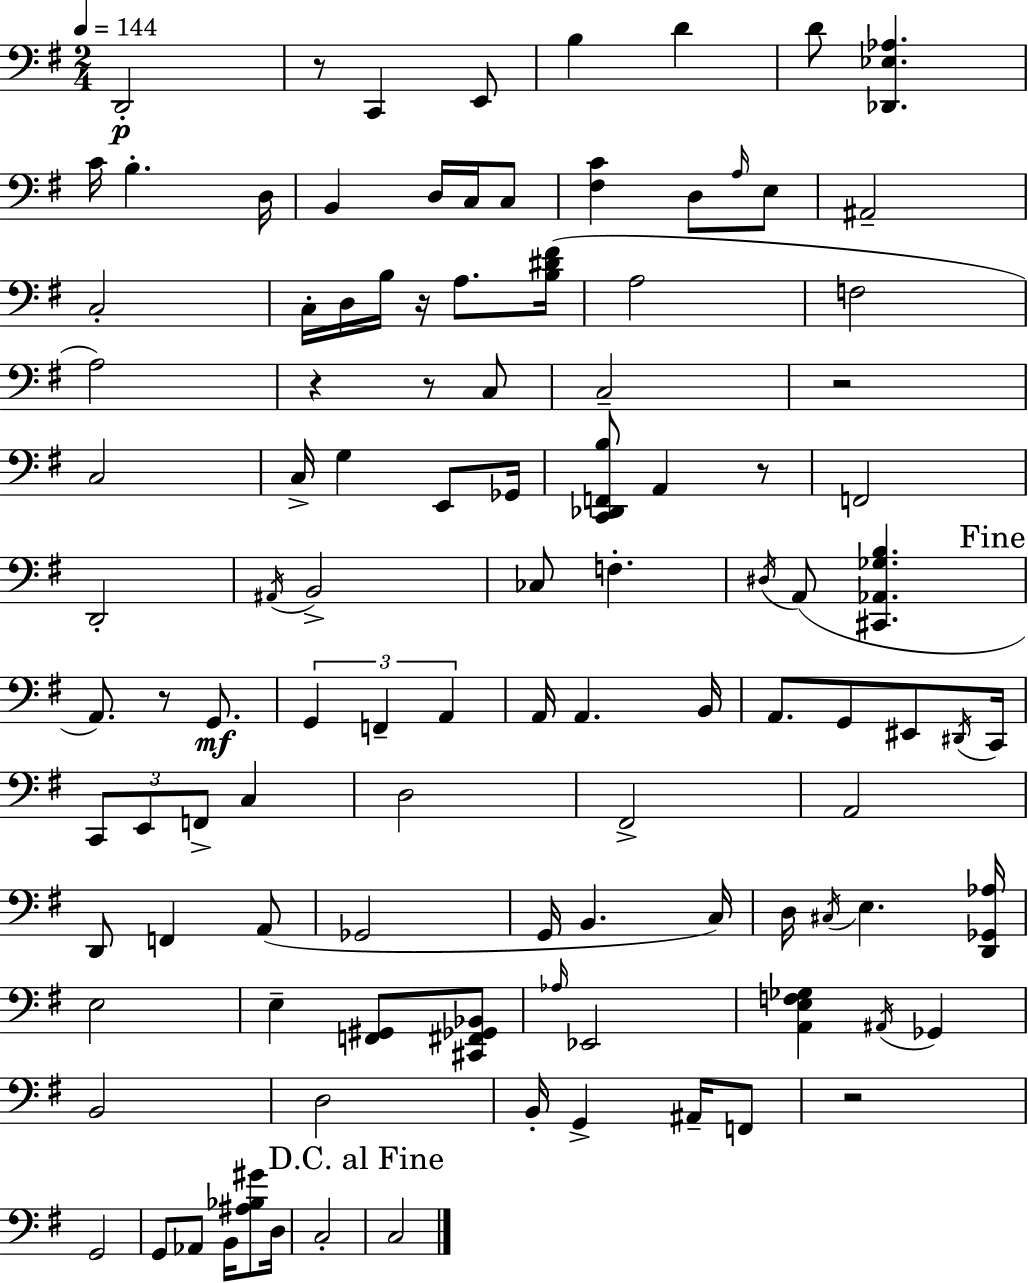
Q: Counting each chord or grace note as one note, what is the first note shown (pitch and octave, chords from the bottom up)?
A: D2